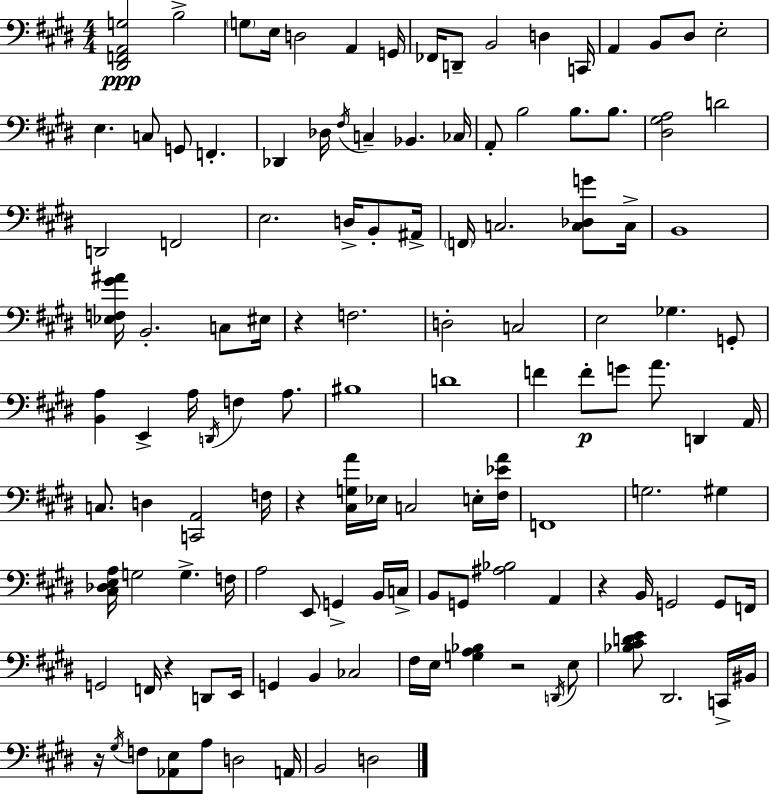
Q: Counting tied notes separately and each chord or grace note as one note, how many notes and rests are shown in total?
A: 126